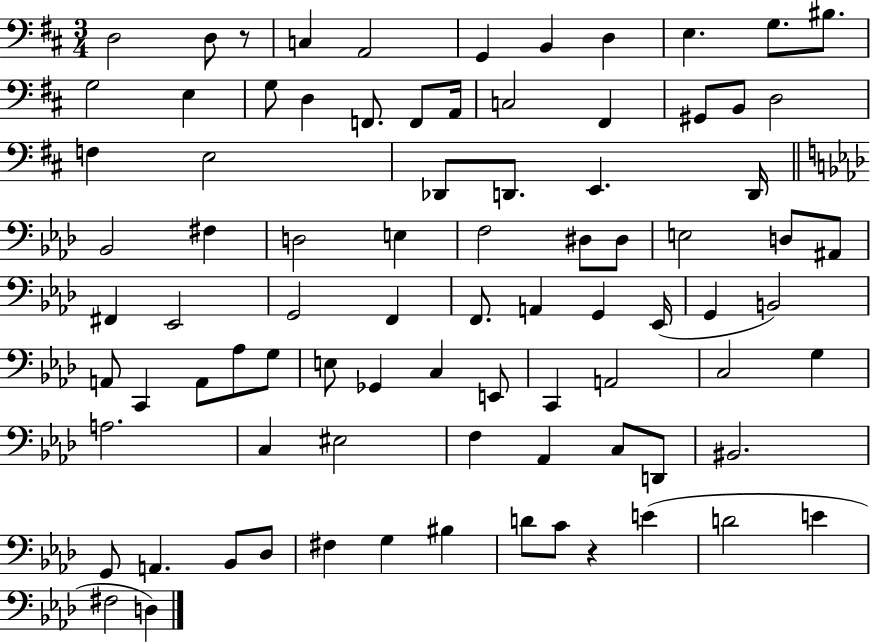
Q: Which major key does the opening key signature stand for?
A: D major